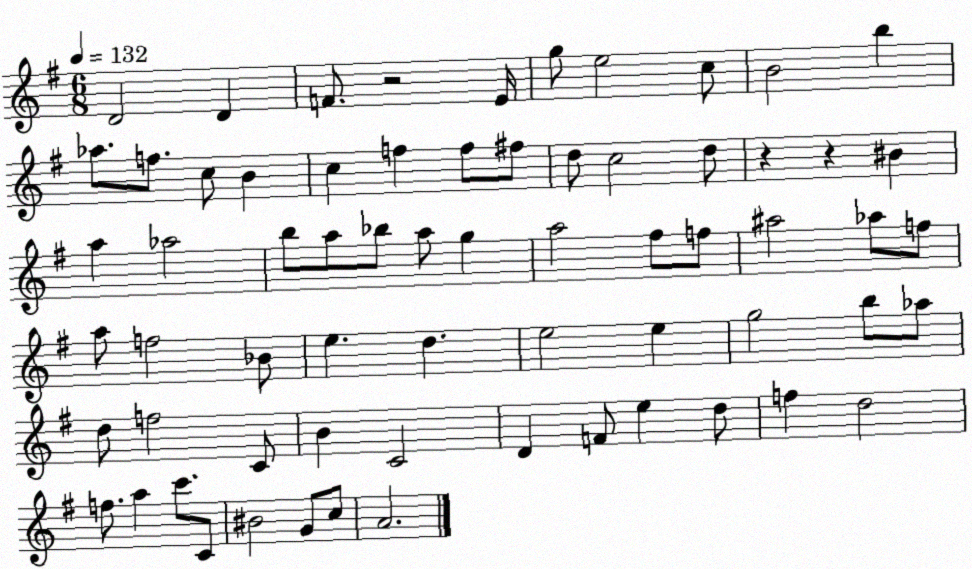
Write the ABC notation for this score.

X:1
T:
M:6/8
L:1/8
Q:1/4=132
K:G
D4 D2 | =F3/2 z4 E/2 | g e4 c | B4 b2 |
_a3/2 =f3/2 c B2 | c2 =f2 =f ^f | d c4 d | z2 z2 ^B2 |
a2 _a4 | b a _b a g2 | a4 f =f | ^a4 _a =f |
a =f4 _B | e3 d3 | e4 e2 | g4 b _a |
d =f4 C | B2 C4 | D2 =F e2 d | =f2 d4 |
=f3/2 a2 c'3/2 C | ^B4 G c | A6 |]